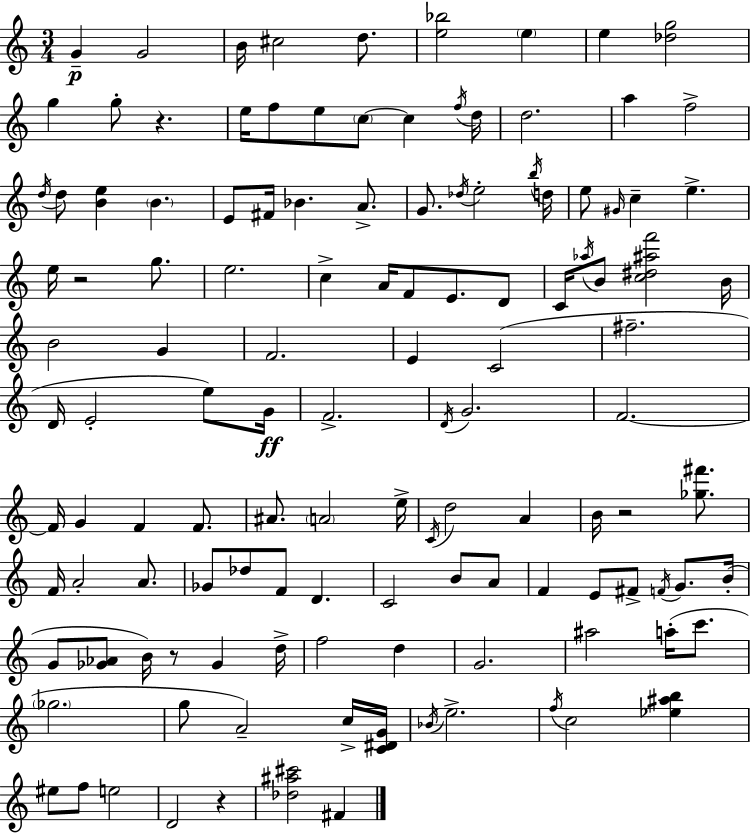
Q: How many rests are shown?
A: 5